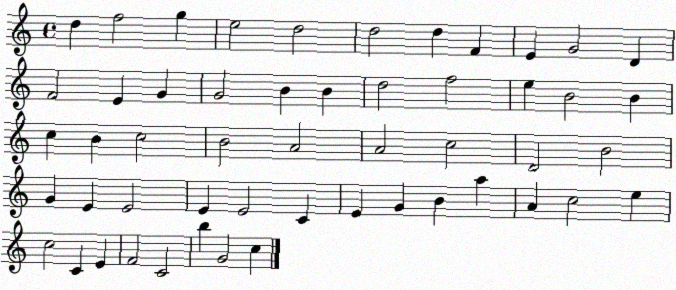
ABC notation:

X:1
T:
M:C
L:1/8
K:C
d2 f4 g2 | e4 d4 | d4 d2 F2 | E2 G4 D2 |
F4 E2 G2 | G4 B2 B2 | d4 f4 | e2 B4 B2 |
c2 B2 c4 | B4 A4 | A4 c4 | D4 B4 |
G2 E2 E4 | E2 E4 C2 | E2 G2 B2 a2 | A2 c4 e2 |
c4 C2 E2 | F4 C4 | b2 G4 c2 |]